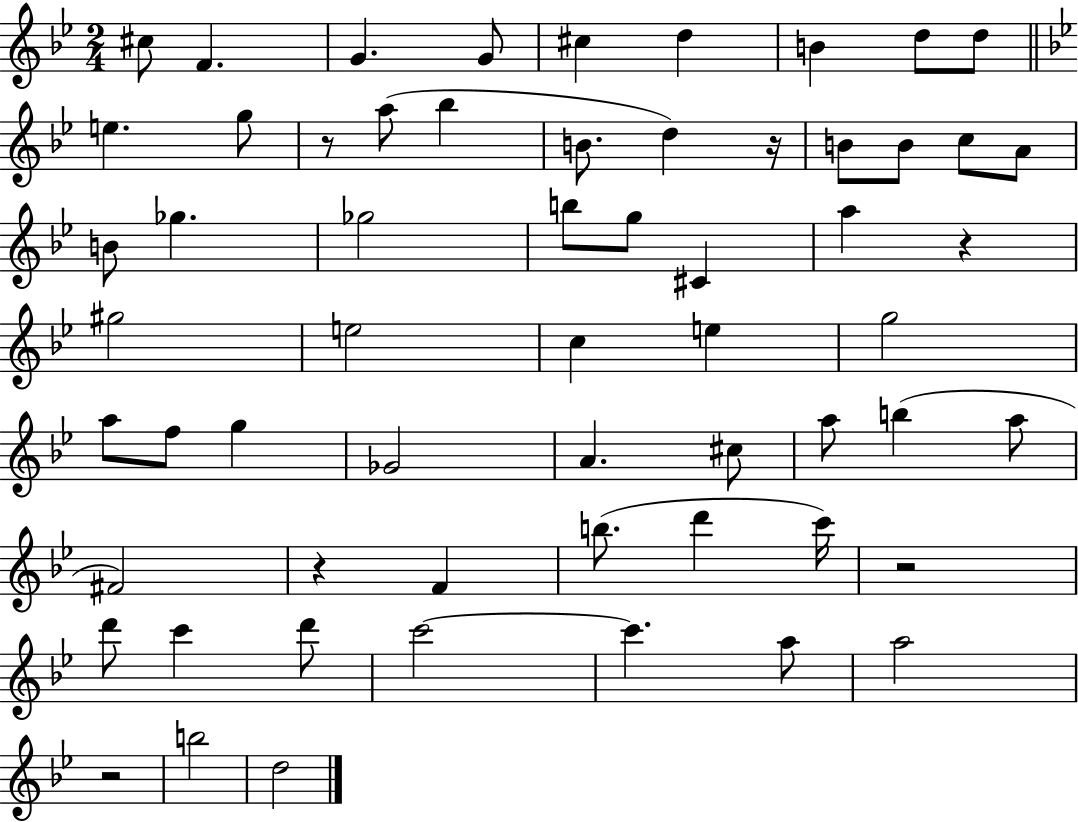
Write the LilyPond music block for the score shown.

{
  \clef treble
  \numericTimeSignature
  \time 2/4
  \key bes \major
  cis''8 f'4. | g'4. g'8 | cis''4 d''4 | b'4 d''8 d''8 | \break \bar "||" \break \key bes \major e''4. g''8 | r8 a''8( bes''4 | b'8. d''4) r16 | b'8 b'8 c''8 a'8 | \break b'8 ges''4. | ges''2 | b''8 g''8 cis'4 | a''4 r4 | \break gis''2 | e''2 | c''4 e''4 | g''2 | \break a''8 f''8 g''4 | ges'2 | a'4. cis''8 | a''8 b''4( a''8 | \break fis'2) | r4 f'4 | b''8.( d'''4 c'''16) | r2 | \break d'''8 c'''4 d'''8 | c'''2~ | c'''4. a''8 | a''2 | \break r2 | b''2 | d''2 | \bar "|."
}